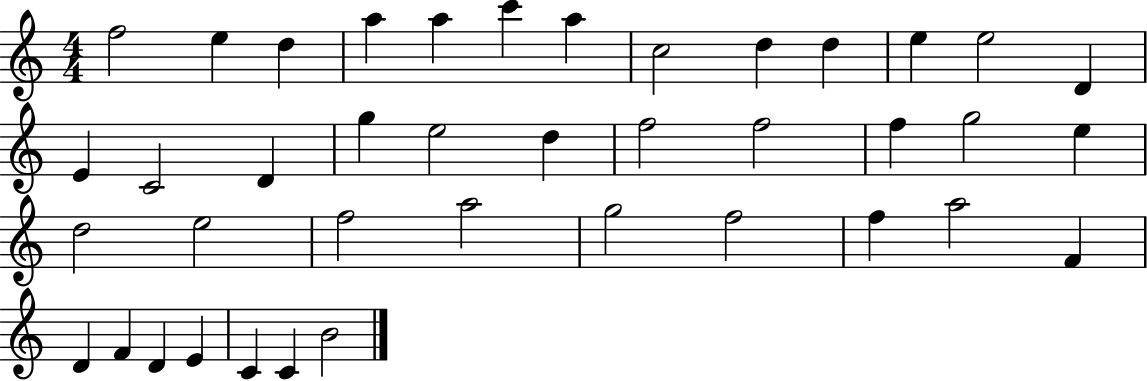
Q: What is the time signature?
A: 4/4